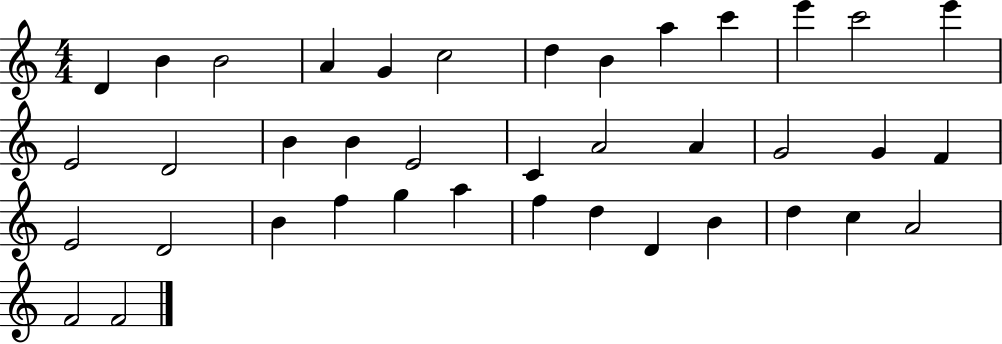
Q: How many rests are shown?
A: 0